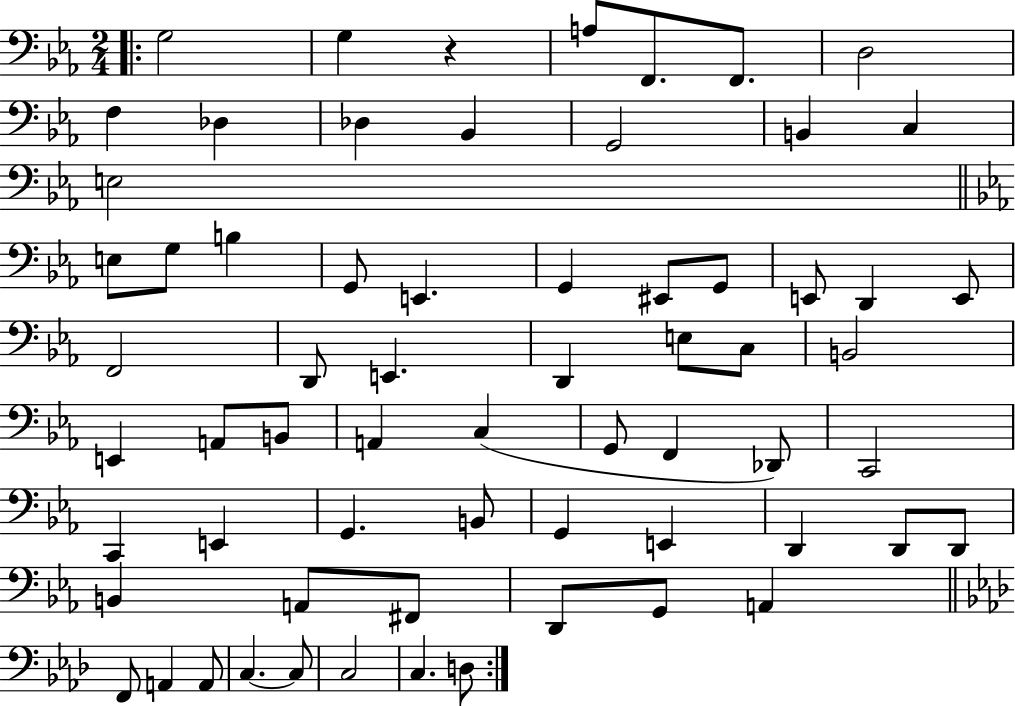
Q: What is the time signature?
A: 2/4